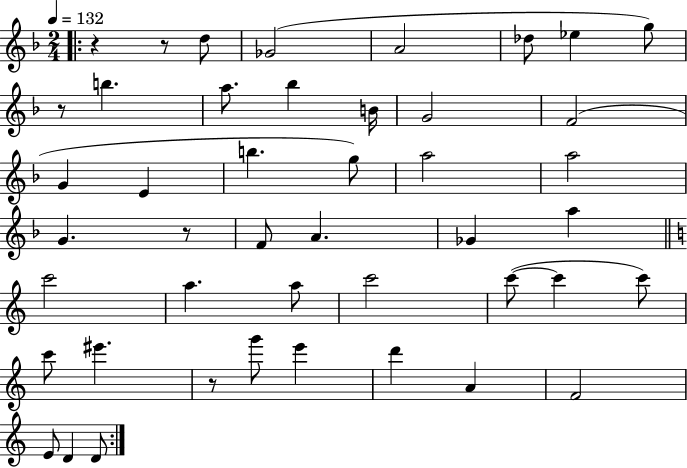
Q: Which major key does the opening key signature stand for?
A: F major